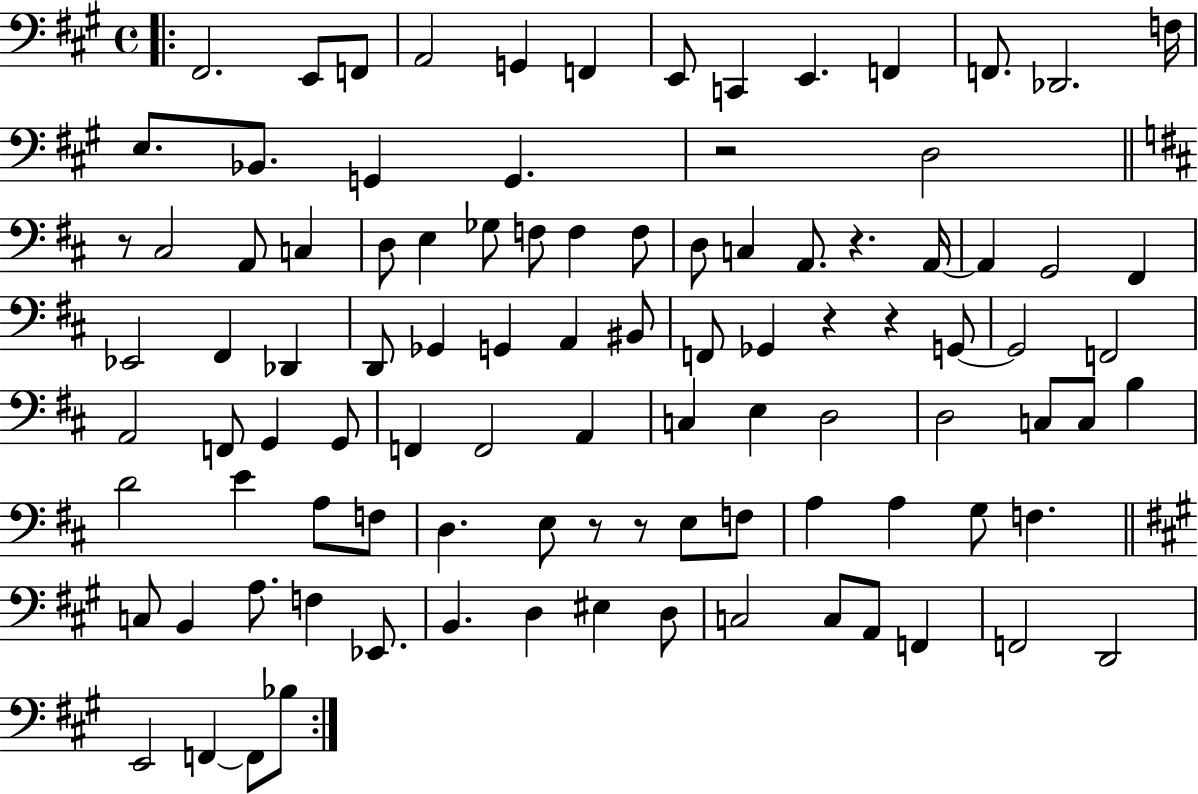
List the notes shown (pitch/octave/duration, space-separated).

F#2/h. E2/e F2/e A2/h G2/q F2/q E2/e C2/q E2/q. F2/q F2/e. Db2/h. F3/s E3/e. Bb2/e. G2/q G2/q. R/h D3/h R/e C#3/h A2/e C3/q D3/e E3/q Gb3/e F3/e F3/q F3/e D3/e C3/q A2/e. R/q. A2/s A2/q G2/h F#2/q Eb2/h F#2/q Db2/q D2/e Gb2/q G2/q A2/q B#2/e F2/e Gb2/q R/q R/q G2/e G2/h F2/h A2/h F2/e G2/q G2/e F2/q F2/h A2/q C3/q E3/q D3/h D3/h C3/e C3/e B3/q D4/h E4/q A3/e F3/e D3/q. E3/e R/e R/e E3/e F3/e A3/q A3/q G3/e F3/q. C3/e B2/q A3/e. F3/q Eb2/e. B2/q. D3/q E#3/q D3/e C3/h C3/e A2/e F2/q F2/h D2/h E2/h F2/q F2/e Bb3/e